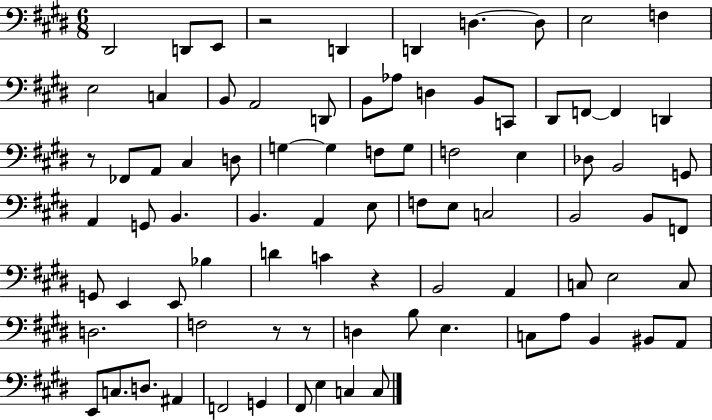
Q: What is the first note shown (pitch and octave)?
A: D#2